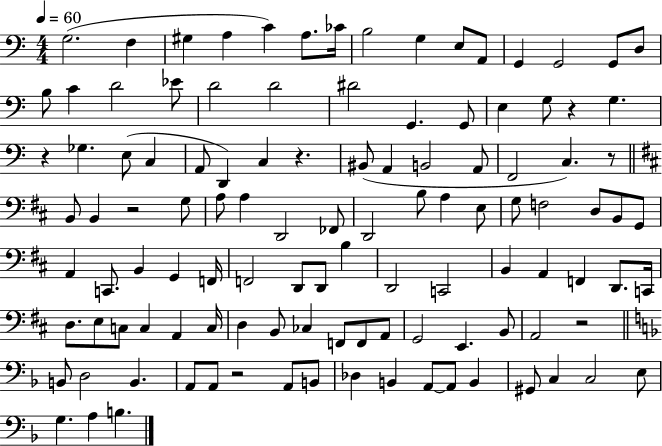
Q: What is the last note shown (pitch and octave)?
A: B3